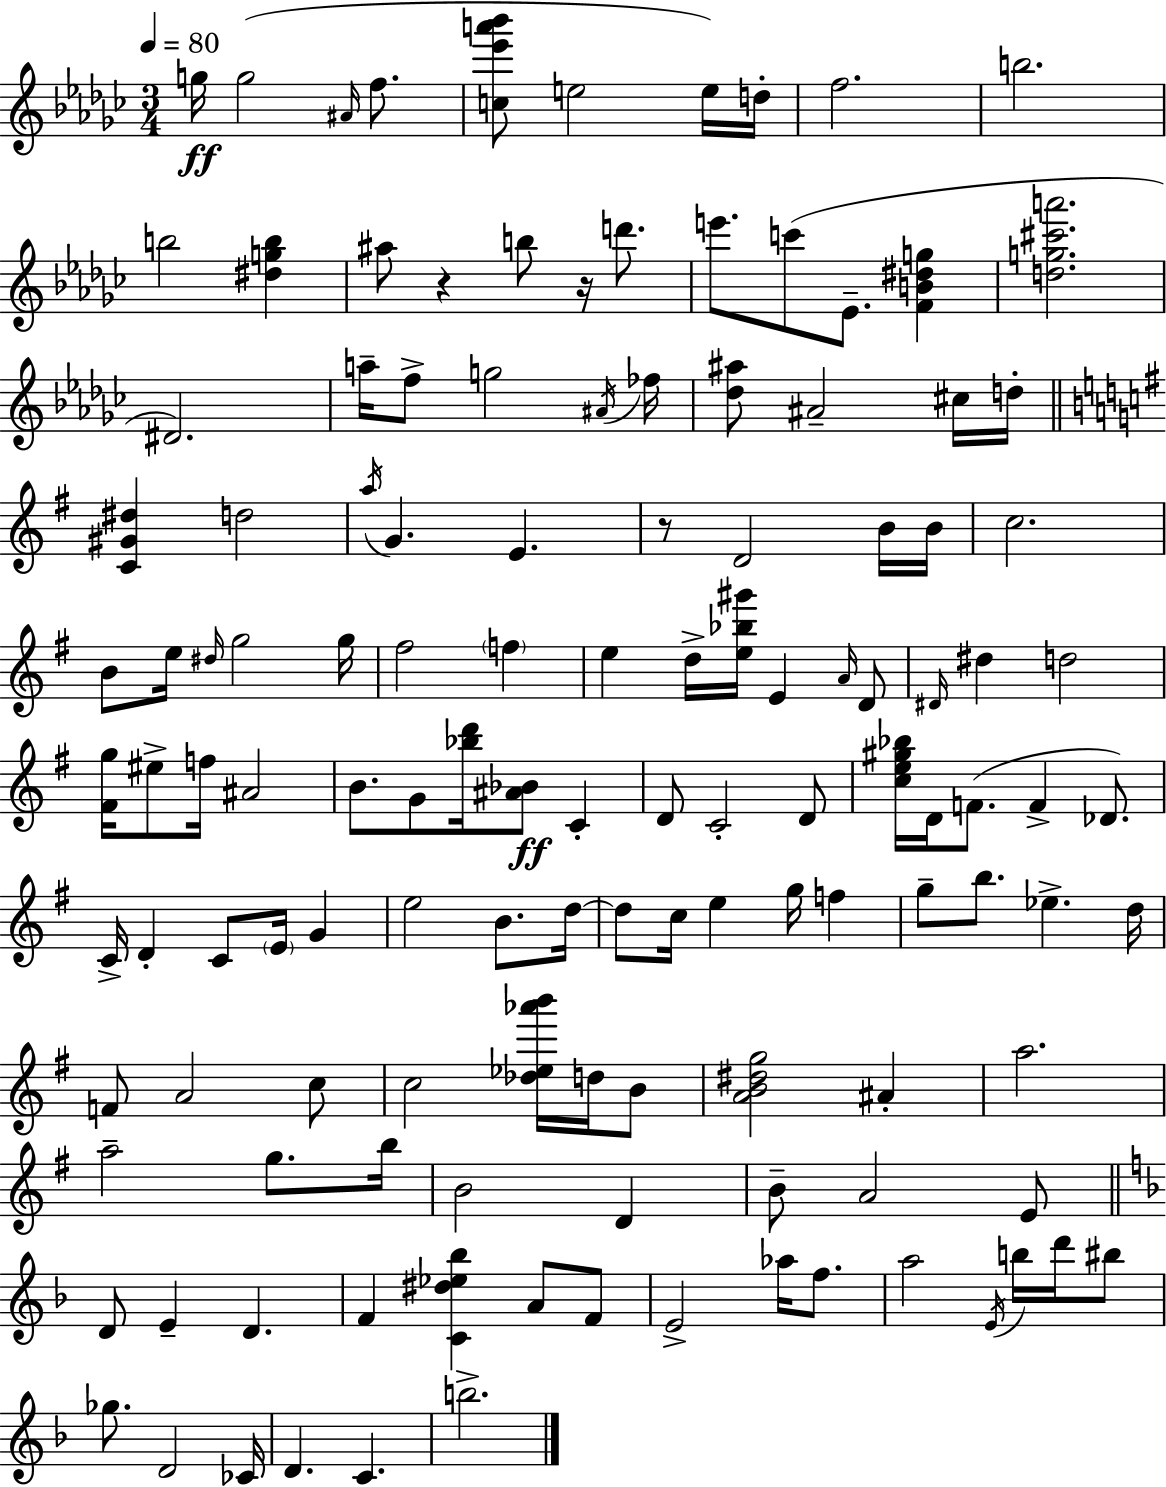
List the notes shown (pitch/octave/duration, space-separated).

G5/s G5/h {A#4/s} F5/e. [C5,Eb6,A6,Bb6]/e E5/h E5/s D5/s F5/h. B5/h. B5/h [D#5,G5,B5]/q A#5/e R/q B5/e R/s D6/e. E6/e. C6/e Eb4/e. [F4,B4,D#5,G5]/q [D5,G5,C#6,A6]/h. D#4/h. A5/s F5/e G5/h {A#4/s} Fb5/s [Db5,A#5]/e A#4/h C#5/s D5/s [C4,G#4,D#5]/q D5/h {A5/s} G4/q. E4/q. R/e D4/h B4/s B4/s C5/h. B4/e E5/s {D#5/s} G5/h G5/s F#5/h F5/q E5/q D5/s [E5,Bb5,G#6]/s E4/q {A4/s} D4/e {D#4/s} D#5/q D5/h [F#4,G5]/s E#5/e F5/s A#4/h B4/e. G4/e [Bb5,D6]/s [A#4,Bb4]/e C4/q D4/e C4/h D4/e [C5,E5,G#5,Bb5]/s D4/s F4/e. F4/q Db4/e. C4/s D4/q C4/e E4/s G4/q E5/h B4/e. D5/s D5/e C5/s E5/q G5/s F5/q G5/e B5/e. Eb5/q. D5/s F4/e A4/h C5/e C5/h [Db5,Eb5,Ab6,B6]/s D5/s B4/e [A4,B4,D#5,G5]/h A#4/q A5/h. A5/h G5/e. B5/s B4/h D4/q B4/e A4/h E4/e D4/e E4/q D4/q. F4/q [C4,D#5,Eb5,Bb5]/q A4/e F4/e E4/h Ab5/s F5/e. A5/h {E4/s} B5/s D6/s B#5/e Gb5/e. D4/h Cb4/s D4/q. C4/q. B5/h.